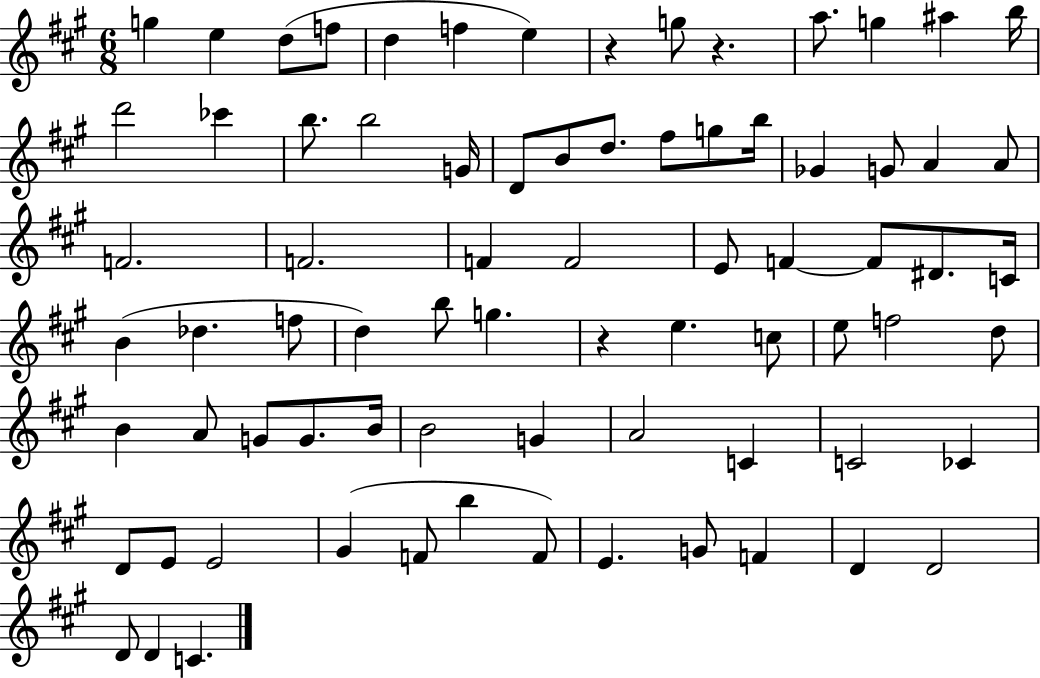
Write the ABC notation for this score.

X:1
T:
M:6/8
L:1/8
K:A
=g2 e2 (d =f | d2 =f2 e2) | z2 =g z3 | a3/2 =g2 ^a2 b/2 |
d'4 _c'2 | b3/2 b4 =G/2 | D B d3/2 f =g b/2 | _G2 =G A2 A |
=F6 | =F6 | =F2 =F4 | E =F2- =F ^D3/2 =C/2 |
(B2 _d3 =f | d2) b =g3 | z2 e3 =c | e =f4 d |
B2 A =G =G3/2 B/2 | B4 =G2 | A4 =C2 | =C4 _C2 |
D E E4 | (G2 =F b2 =F) | E3 =G =F2 | D2 D4 |
D D2 =C3 |]